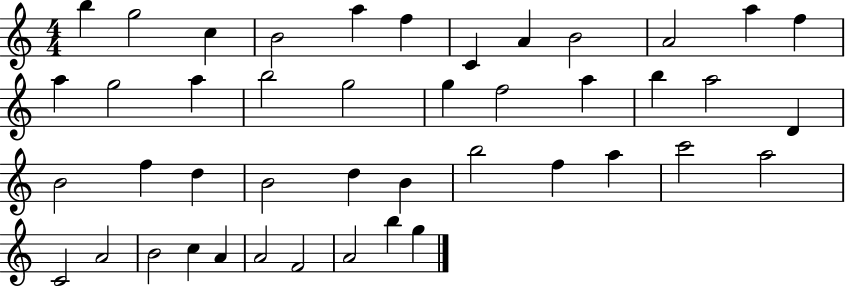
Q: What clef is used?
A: treble